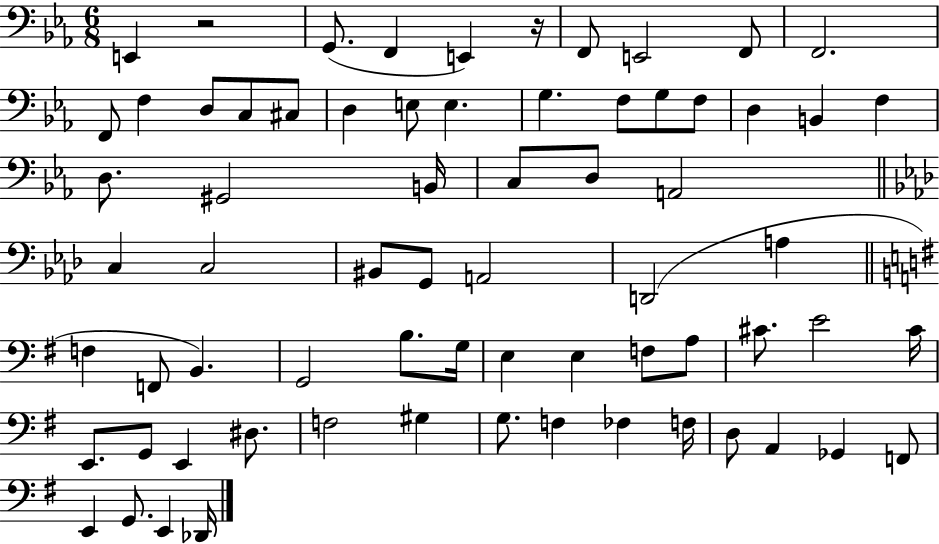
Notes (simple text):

E2/q R/h G2/e. F2/q E2/q R/s F2/e E2/h F2/e F2/h. F2/e F3/q D3/e C3/e C#3/e D3/q E3/e E3/q. G3/q. F3/e G3/e F3/e D3/q B2/q F3/q D3/e. G#2/h B2/s C3/e D3/e A2/h C3/q C3/h B#2/e G2/e A2/h D2/h A3/q F3/q F2/e B2/q. G2/h B3/e. G3/s E3/q E3/q F3/e A3/e C#4/e. E4/h C#4/s E2/e. G2/e E2/q D#3/e. F3/h G#3/q G3/e. F3/q Fb3/q F3/s D3/e A2/q Gb2/q F2/e E2/q G2/e. E2/q Db2/s